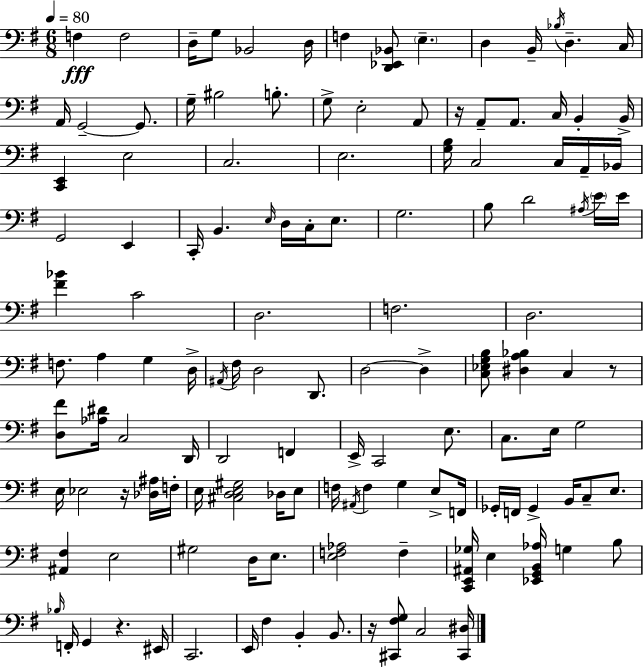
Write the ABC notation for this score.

X:1
T:
M:6/8
L:1/8
Q:1/4=80
K:Em clef=bass
!fff!=F,2 =F,4 | !tenuto!D,/2 G, _B,,4 D,/2 | =F,2 [D,,_E,,_B,,] !tenuto!=E,3 | D,2 !tenuto!B,,/2 {/_B,/2} !tenuto!D,3 C,/2 |
A,,/2 !tenuto!G,,4- G,,3/2 | !tenuto!G,/2 ^B,4 .=B,3/2 | !accent!G, .E,4 A,, | z/2 !tenuto!A,, A,,3/2 C,/2 .B,,2 !accent!B,,/2 |
[C,,E,,]2 E,4 | C,6 | E,6 | [G,B,]/2 C,4 C,/2 !tenuto!A,,/2 _B,,/2 |
G,,4 E,,2 | .C,,/2 B,,3 {E,/2} D,/2 .C,/2 E,3/2 | G,6 | B, D4 {/^A,/2} E/2 E/2 |
[F_B]2 C4 | D,6 | =F,6 | D,6 |
=F,3/2 A,2 G,2 !accent!D,/2 | {/^A,,/2} F,/2 D,4 D,,3/2 | D,4- !accent!D,2 | [C,_E,G,B,] [^D,A,_B,]2 C,2 z |
[D,F] [_A,^D]/2 C,4 =D,,/2 | D,,4 =F,,2 | !accent!E,,/2 C,,4 E,3/2 | C,3/2 E,/2 G,4 |
E,/2 _E,4 z/2 [_D,^A,]/2 .=F,/2 | E,/2 [^C,D,E,^G,]4 _D,/2 E, | =F,/2 {/^A,,/2} =F,2 G,2 !accent!E, =F,,/2 | ._G,,/2 =F,,/2 !accent!_G,,2 B,,/2 !tenuto!C, E,3/2 |
[^A,,F,]2 E,4 | ^G,4 D,/2 E,3/2 | [E,=F,_A,]4 !tenuto!=F,2 | [C,,E,,^A,,_G,]/2 E,2 [_E,,=G,,B,,_A,]/2 =G,2 B, |
{_B,/2} .=F,,/2 G,,2 z3 ^E,,/2 | C,,6 | E,,/2 F,2 .B,,2 B,,3/2 | z/2 [^C,,F,G,] =C,4 [^C,,^D,]/2 |]